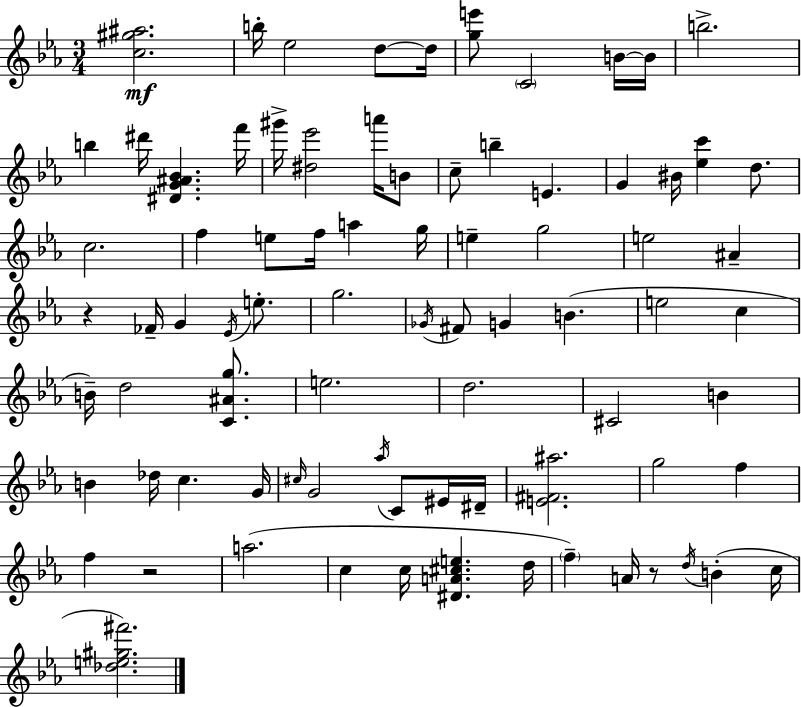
[C5,G#5,A#5]/h. B5/s Eb5/h D5/e D5/s [G5,E6]/e C4/h B4/s B4/s B5/h. B5/q D#6/s [D#4,G4,A#4,Bb4]/q. F6/s G#6/s [D#5,Eb6]/h A6/s B4/e C5/e B5/q E4/q. G4/q B#4/s [Eb5,C6]/q D5/e. C5/h. F5/q E5/e F5/s A5/q G5/s E5/q G5/h E5/h A#4/q R/q Fb4/s G4/q {Eb4/s} E5/e. G5/h. {Gb4/s} F#4/e G4/q B4/q. E5/h C5/q B4/s D5/h [C4,A#4,G5]/e. E5/h. D5/h. C#4/h B4/q B4/q Db5/s C5/q. G4/s {C#5/s} G4/h {Ab5/s} C4/e E#4/s D#4/s [E4,F#4,A#5]/h. G5/h F5/q F5/q R/h A5/h. C5/q C5/s [D#4,A4,C#5,E5]/q. D5/s F5/q A4/s R/e {D5/s} B4/q C5/s [Db5,E5,G#5,F#6]/h.